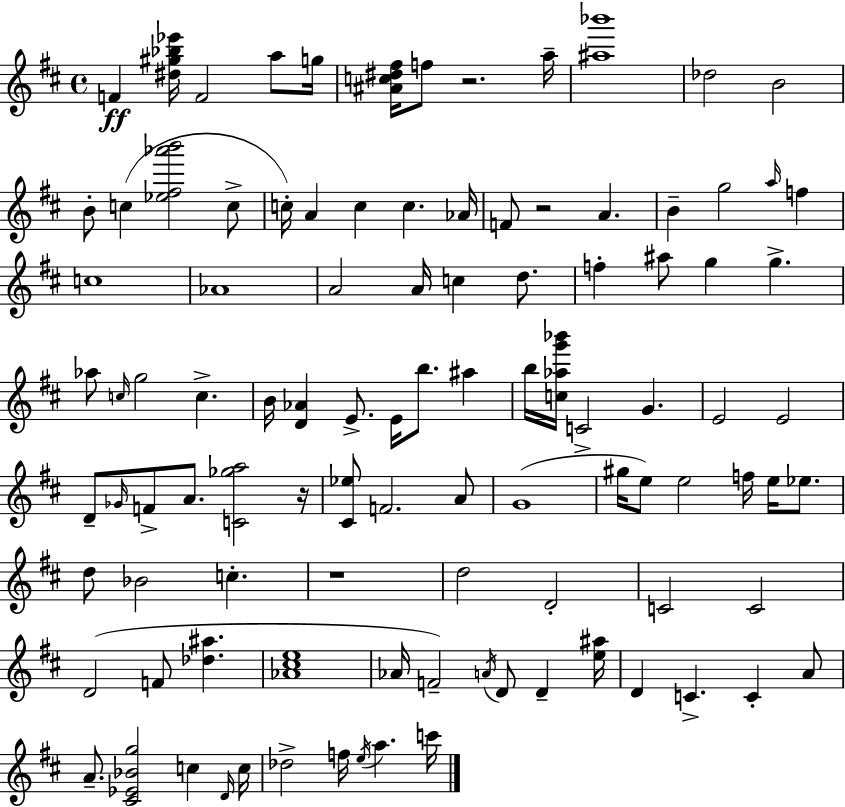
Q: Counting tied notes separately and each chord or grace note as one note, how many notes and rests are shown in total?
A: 102